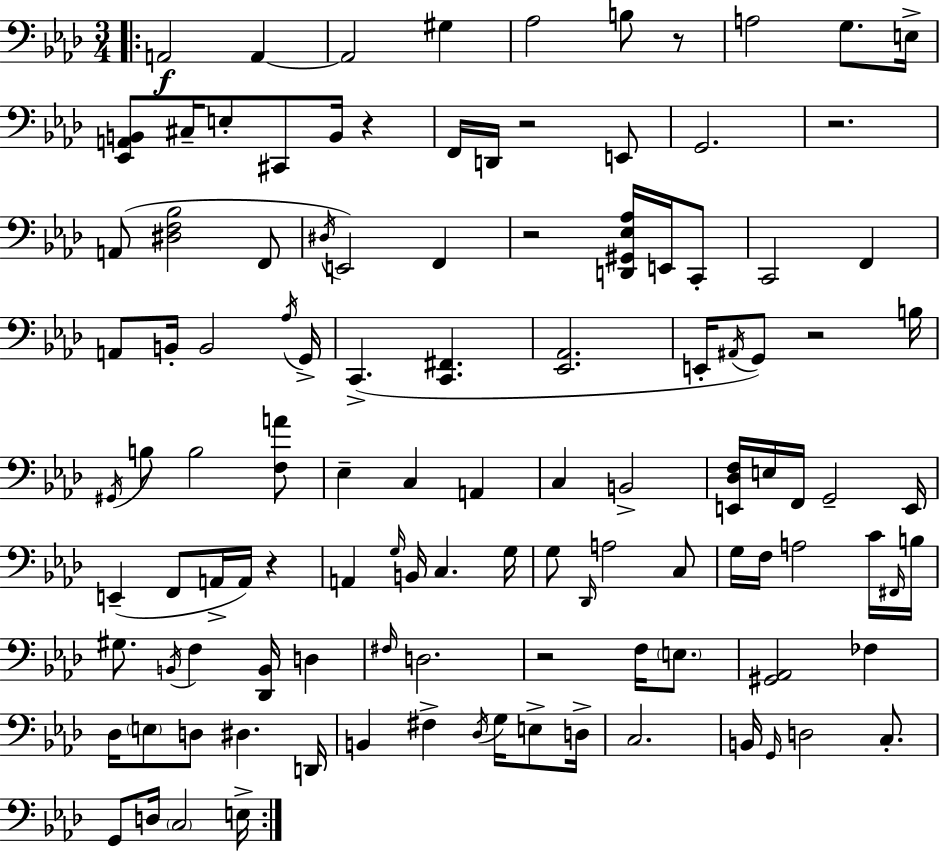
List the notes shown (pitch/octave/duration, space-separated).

A2/h A2/q A2/h G#3/q Ab3/h B3/e R/e A3/h G3/e. E3/s [Eb2,A2,B2]/e C#3/s E3/e C#2/e B2/s R/q F2/s D2/s R/h E2/e G2/h. R/h. A2/e [D#3,F3,Bb3]/h F2/e {D#3/s} E2/h F2/q R/h [D2,G#2,Eb3,Ab3]/s E2/s C2/e C2/h F2/q A2/e B2/s B2/h {Ab3/s} G2/s C2/q. [C2,F#2]/q. [Eb2,Ab2]/h. E2/s {A#2/s} G2/e R/h B3/s {G#2/s} B3/e B3/h [F3,A4]/e Eb3/q C3/q A2/q C3/q B2/h [E2,Db3,F3]/s E3/s F2/s G2/h E2/s E2/q F2/e A2/s A2/s R/q A2/q {G3/s} B2/s C3/q. G3/s G3/e {Db2/s} A3/h C3/e G3/s F3/s A3/h C4/s {F#2/s} B3/s G#3/e. {B2/s} F3/q [Db2,B2]/s D3/q {F#3/s} D3/h. R/h F3/s E3/e. [G#2,Ab2]/h Fb3/q Db3/s E3/e D3/e D#3/q. D2/s B2/q F#3/q {Db3/s} G3/s E3/e D3/s C3/h. B2/s {G2/s} D3/h C3/e. G2/e D3/s C3/h E3/s